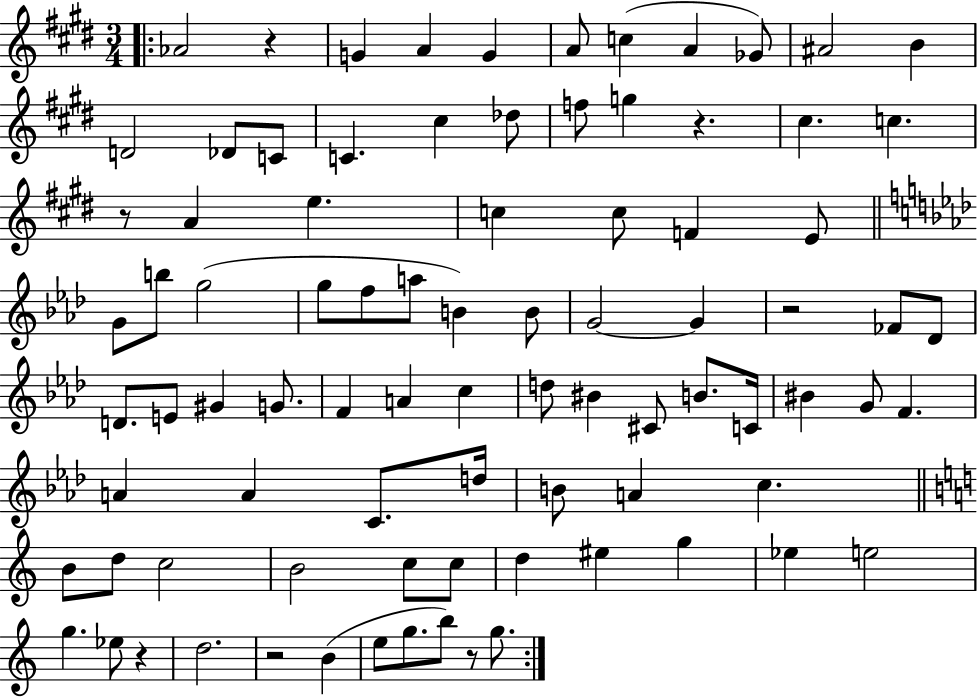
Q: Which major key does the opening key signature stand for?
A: E major